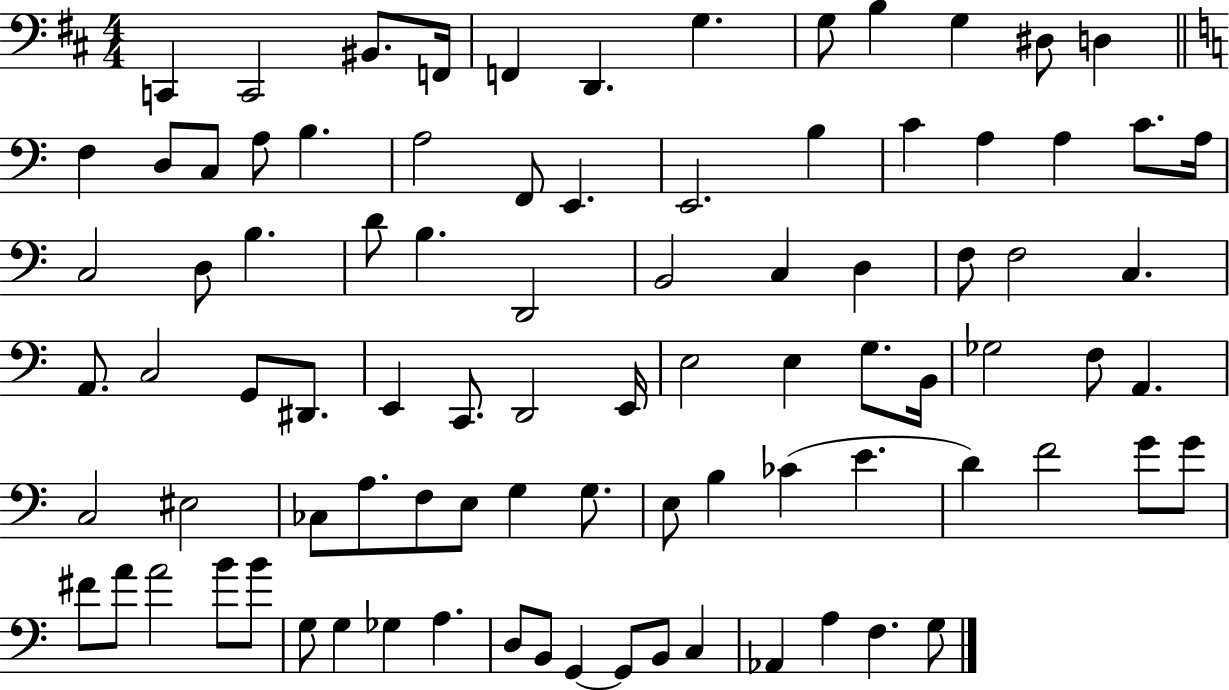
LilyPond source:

{
  \clef bass
  \numericTimeSignature
  \time 4/4
  \key d \major
  c,4 c,2 bis,8. f,16 | f,4 d,4. g4. | g8 b4 g4 dis8 d4 | \bar "||" \break \key a \minor f4 d8 c8 a8 b4. | a2 f,8 e,4. | e,2. b4 | c'4 a4 a4 c'8. a16 | \break c2 d8 b4. | d'8 b4. d,2 | b,2 c4 d4 | f8 f2 c4. | \break a,8. c2 g,8 dis,8. | e,4 c,8. d,2 e,16 | e2 e4 g8. b,16 | ges2 f8 a,4. | \break c2 eis2 | ces8 a8. f8 e8 g4 g8. | e8 b4 ces'4( e'4. | d'4) f'2 g'8 g'8 | \break fis'8 a'8 a'2 b'8 b'8 | g8 g4 ges4 a4. | d8 b,8 g,4~ g,8 b,8 c4 | aes,4 a4 f4. g8 | \break \bar "|."
}